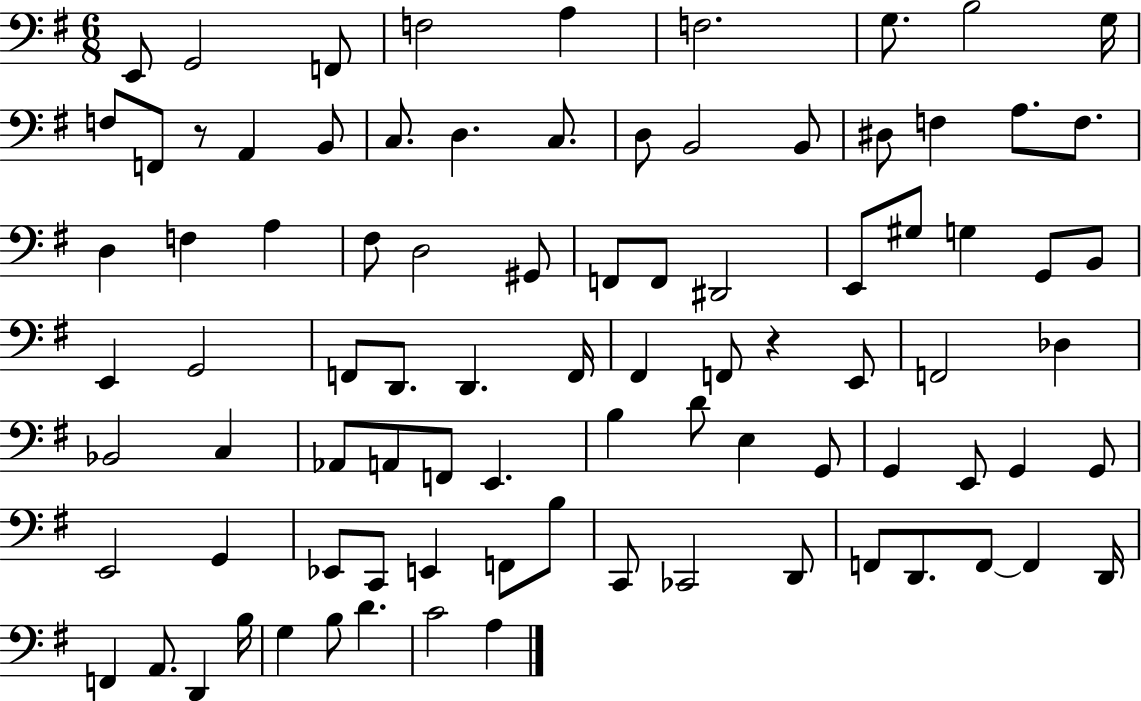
X:1
T:
M:6/8
L:1/8
K:G clef=bass
E,, G,,4 =F,, | =F,4 A,2 | =F,6 | G,3/2 B,4 G,/2 |
=F, =F,, z A,,2 B,, | C,3/2 D,3 C,3/2 | D, B,,4 B,, | ^D, =F,2 A,3/2 =F,3/2 |
D,2 =F,2 A,2 | F, D,4 ^G,, | =F,, =F,, ^D,,4 | E,, ^G, =G,2 =G,, B,, |
E,,2 G,,4 | =F,, D,,3/2 D,,3 =F,,/2 | F,,2 =F,, z2 E,, | =F,,4 _D,2 |
_B,,4 C,2 | _A,, =A,, =F,, E,,3 | B,2 D E,2 G,, | G,,2 E,, G,,2 G,, |
E,,4 G,,2 | _E,, C,, =E,,2 =F,, B, | C,, _C,,4 D,, | =F,, D,,3/2 =F,,- =F,,2 D,,/2 |
=F,,2 A,,3/2 D,,2 B,/2 | G,2 B, D3 | C4 A,2 |]